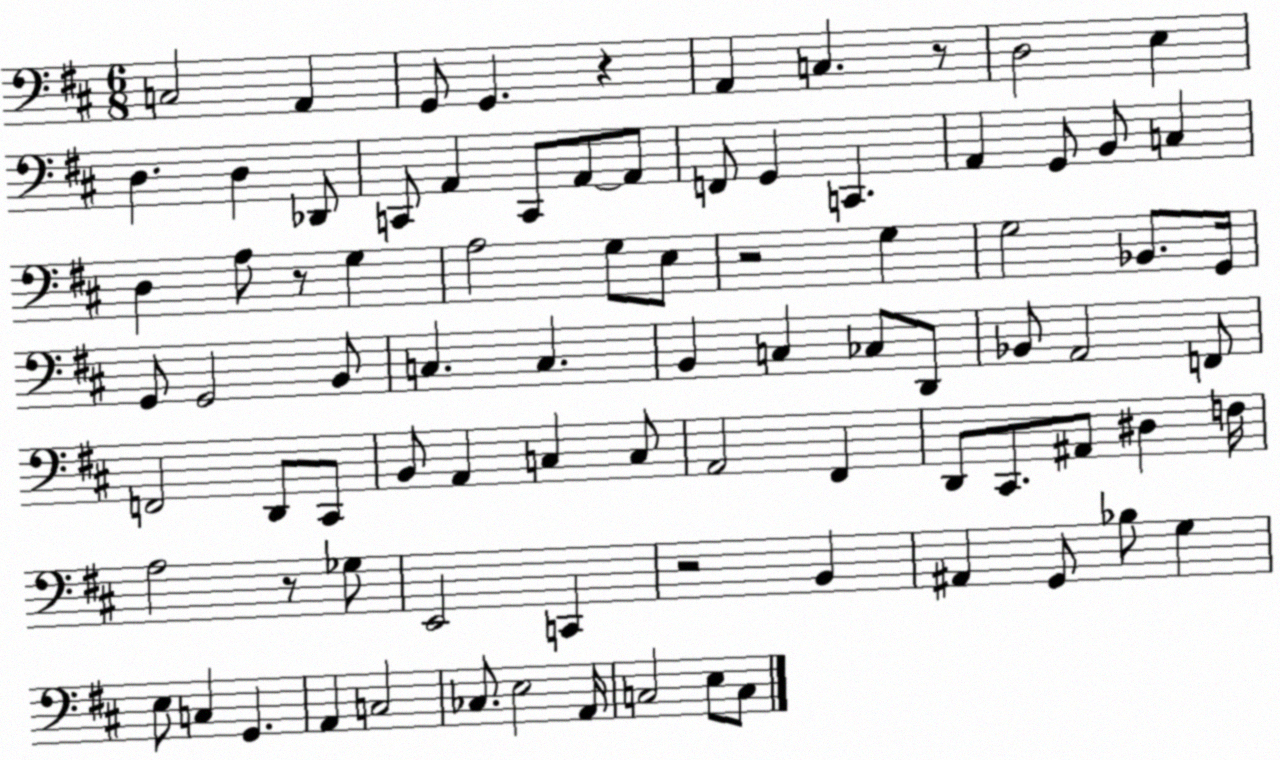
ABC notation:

X:1
T:
M:6/8
L:1/8
K:D clef=bass
=C,4 A,,2 | G,, G,,3 z2 | A,,2 =C,3 z | D,4 E,2 |
D,3 D,2 _D,, | =C,, A,,2 =C,, A,,- A,, | =F,, G,,2 =C,,3 | A,,2 G,, B,, =C,2 |
D,2 A, z G,2 | A,4 G, E, | z4 G,2 | G,4 _B,,3/2 G,,/2 |
G,, G,,4 B,, | =C,3 =C,3 | B,,2 =C,2 _C, D,, | _B,, A,,4 =F,, |
=F,,4 D,, C,, | B,, A,,2 =C,2 =C, | A,,4 F,,2 | D,, C,,3/2 ^A,, ^D,2 =F,/2 |
A,4 z _G, | E,,4 =C,,2 | z4 B,,2 | ^A,,2 G,, _B, G,2 |
E, =C,2 G,,3 | A,,2 =C,4 | _C,3/2 E,4 A,,/2 | =C,4 E, =C, |]